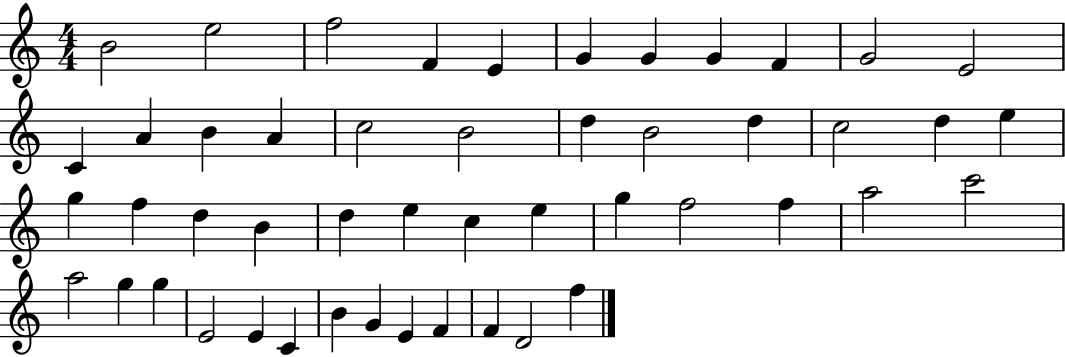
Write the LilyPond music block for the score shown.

{
  \clef treble
  \numericTimeSignature
  \time 4/4
  \key c \major
  b'2 e''2 | f''2 f'4 e'4 | g'4 g'4 g'4 f'4 | g'2 e'2 | \break c'4 a'4 b'4 a'4 | c''2 b'2 | d''4 b'2 d''4 | c''2 d''4 e''4 | \break g''4 f''4 d''4 b'4 | d''4 e''4 c''4 e''4 | g''4 f''2 f''4 | a''2 c'''2 | \break a''2 g''4 g''4 | e'2 e'4 c'4 | b'4 g'4 e'4 f'4 | f'4 d'2 f''4 | \break \bar "|."
}